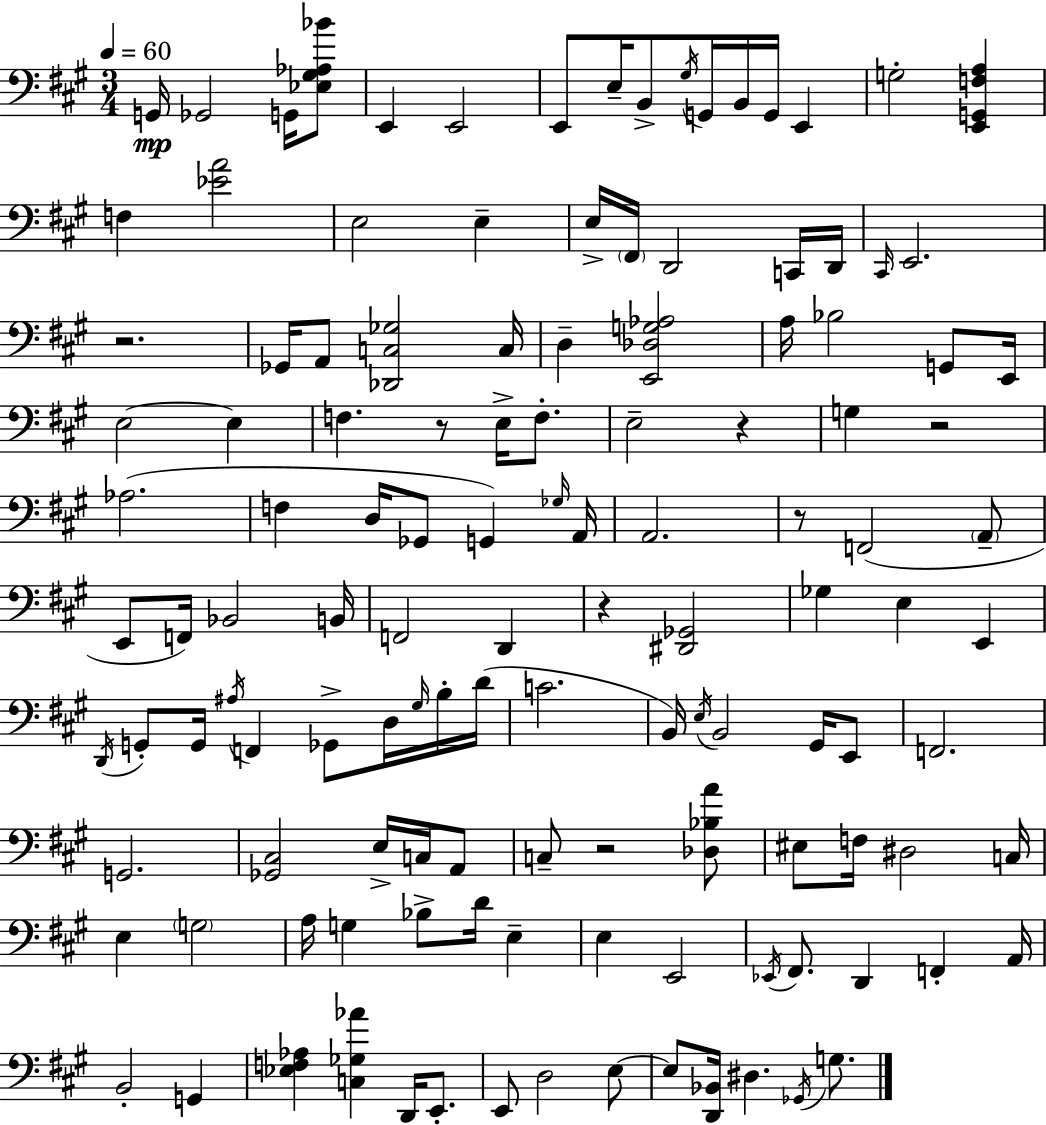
{
  \clef bass
  \numericTimeSignature
  \time 3/4
  \key a \major
  \tempo 4 = 60
  g,16\mp ges,2 g,16 <ees gis aes bes'>8 | e,4 e,2 | e,8 e16-- b,8-> \acciaccatura { gis16 } g,16 b,16 g,16 e,4 | g2-. <e, g, f a>4 | \break f4 <ees' a'>2 | e2 e4-- | e16-> \parenthesize fis,16 d,2 c,16 d,16 | \grace { cis,16 } e,2. | \break r2. | ges,16 a,8 <des, c ges>2 c16 | d4-- <e, des g aes>2 | a16 bes2 g,8 e,16 | \break e2~ e4 | f4. r8 e16-> f8.-. | e2-- r4 | g4 r2 | \break aes2.( | f4 d16 ges,8 g,4) \grace { ges16 } a,16 | a,2. | r8 f,2( \parenthesize a,8-- | \break e,8 f,16) bes,2 b,16 | f,2 d,4 | r4 <dis, ges,>2 | ges4 e4 e,4 | \break \acciaccatura { d,16 } g,8-. g,16 \acciaccatura { ais16 } f,4 ges,8-> d16 \grace { gis16 } b16-. d'16( | c'2. | b,16) \acciaccatura { e16 } b,2 gis,16 e,8 | f,2. | \break g,2. | <ges, cis>2 e16-> c16 a,8 | c8-- r2 <des bes a'>8 | eis8 f16 dis2 c16 | \break e4 \parenthesize g2 | a16 g4 bes8-> d'16 e4-- | e4 e,2 | \acciaccatura { ees,16 } fis,8. d,4 f,4-. a,16 | \break b,2-. g,4 | <ees f aes>4 <c ges aes'>4 d,16 e,8.-. | e,8 d2 e8~ | e8 <d, bes,>16 dis4. \acciaccatura { ges,16 } g8. | \break \bar "|."
}